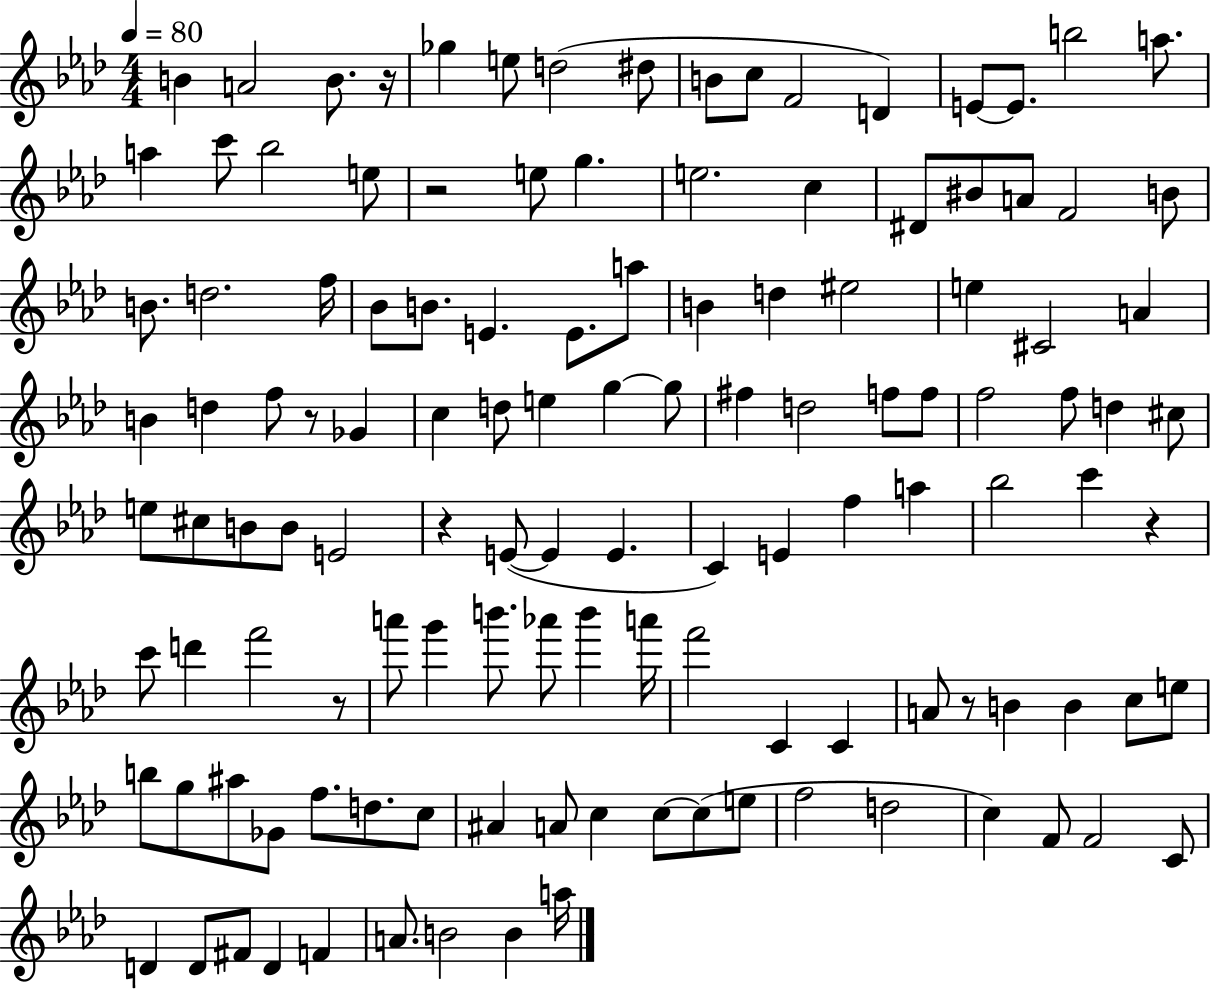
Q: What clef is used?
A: treble